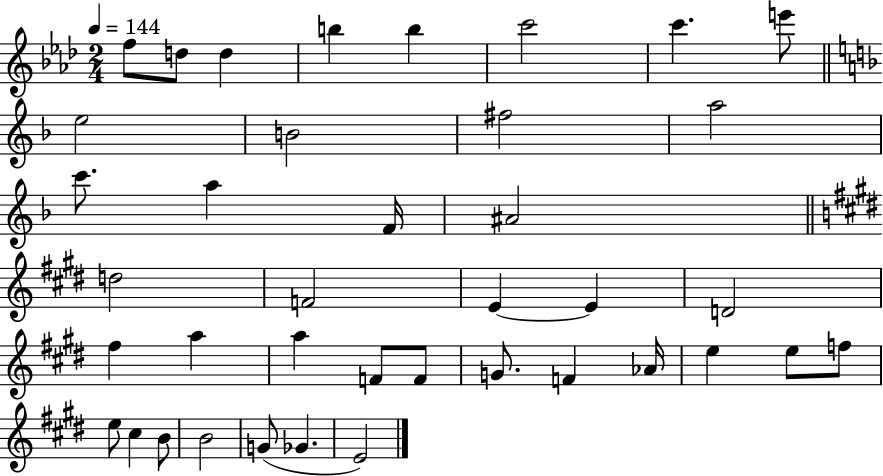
X:1
T:
M:2/4
L:1/8
Q:1/4=144
K:Ab
f =d =d2 | =b2 =b2 | c'4 | c'3 =e' ||
K:F
e4 | =B4 | ^f4 | a4 |
c'3/2 a2 F/2 | ^A4 ||
K:E
=d4 | =F4 | E2- E2 | =D4 |
f2 a2 | a2 =F =F | =G3/2 =F2 _A/2 | e2 e =f |
e c2 B | B4 | (=G _G3 | E4) |]